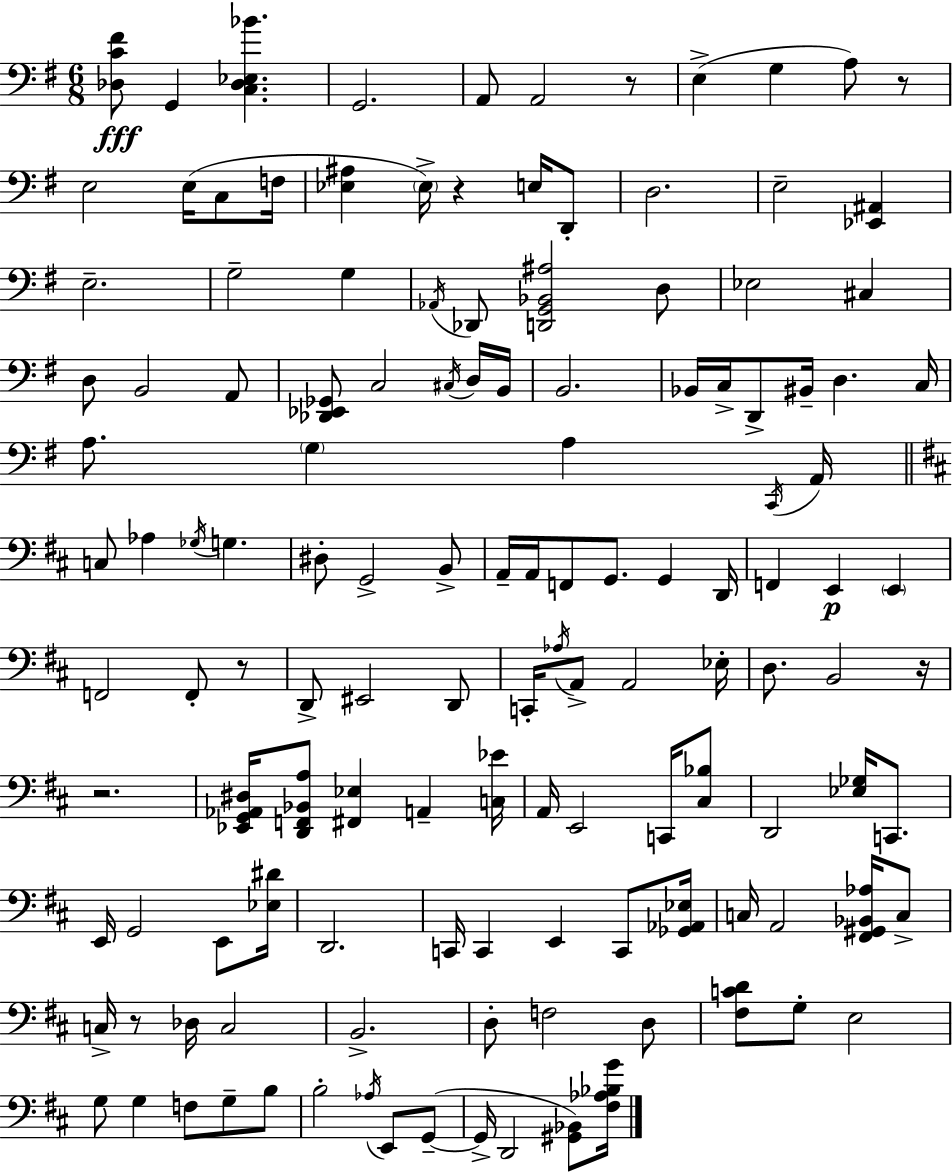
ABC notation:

X:1
T:
M:6/8
L:1/8
K:G clef=bass
!fff![_D,CF] G,,2 [C,_D,_E,_B]3 | G,,6 | A,, A,,4 z | (!accent!E,2 G,2 A,) z |
E,4 (E,/2 C, =F,/2 | [_E,^A,]2 !accent!_E,/2) z2 =E,/2 .D,, | D,6 | !tenuto!E,4 [_E,,^A,,]2 |
!tenuto!E,6 | !tenuto!G,4 G,2 | {/_A,,/2} _D,, [=D,,G,,_B,,^A,]4 =D, | _E,4 ^C,2 |
D, B,,4 A,, | [_D,,_E,,_G,,] C,4 {/^C,/2} =D,/2 B,,/2 | B,,6 | _B,,/2 !accent!C,/2 !accent!D,, !tenuto!^B,,/2 D,3 C,/2 |
A,3/2 G,2 A,2 {/C,,/2} A,,/2 ||
K:D clef=bass
=C, _A,2 {/_G,/2} =G,3 | .^D, !accent!G,,4 !accent!B,, | !tenuto!A,,/2 A,,/2 =F,, G,,3/2 G,,2 D,,/2 | =F,,2 !p!E,,2 E,,2 |
=F,,4 .=F,, z | !accent!D,, ^E,,4 D,, | .=C,,/2 {/_A,/2} !accent!=A,, =A,,4 ._E,/2 | D,3/2 B,,4 z/2 |
z6 | [_E,,G,,_A,,^D,]/2 [=D,,=F,,_B,,=A,] [^F,,_E,]2 !tenuto!=A,,2 [=C,_E]/2 | A,,/2 E,,4 =C,,/2 [^C,_B,] | D,,4 [_E,_G,]/2 =C,,3/2 |
E,,/2 G,,4 E,, [_E,^D]/2 | D,,6 | =C,,/2 =C,,2 E,,2 =C,, [_G,,_A,,_E,]/2 | =C,/2 A,,4 [F,,^G,,_B,,_A,]/2 !accent!=C, |
!accent!=C,/2 z _D,/2 =C,4 | !accent!B,,6 | .D, =F,4 D, | [F,=CD] .G, E,4 |
G, G,2 =F, !tenuto!G, B, | .B,4 {/_A,/2} E,, (!tenuto!G,,- | !accent!G,,/2 D,,4 [^G,,_B,,]) [F,_A,_B,=G]/2 |]